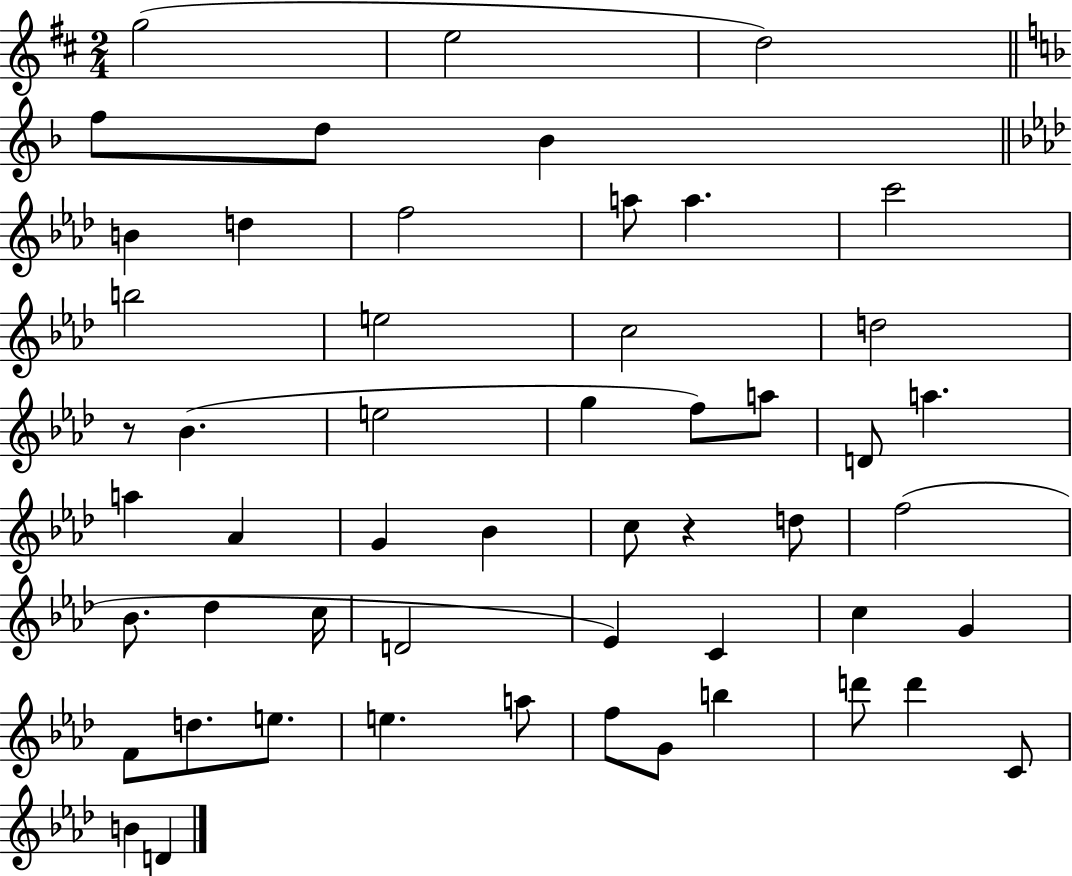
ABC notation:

X:1
T:
M:2/4
L:1/8
K:D
(g4 | e4 | d4) ||
K:F
f d B2 ||
K:Ab
=B2 =d2 | f4 | =a =a3 | c'4 |
=b4 | =e4 | c4 | =d4 |
z (B3 | =e4 | g2 f) =a | =D =a3 |
=a2 _A2 | G2 B2 | c z2 =d | (f4 |
B3/2 d2 c/2 | =D4 | E2) C2 | c2 G2 |
F =d3/2 =e3/2 | =e3 =a | f G =b2 | =d' =d'2 C |
=B2 =D2 |]